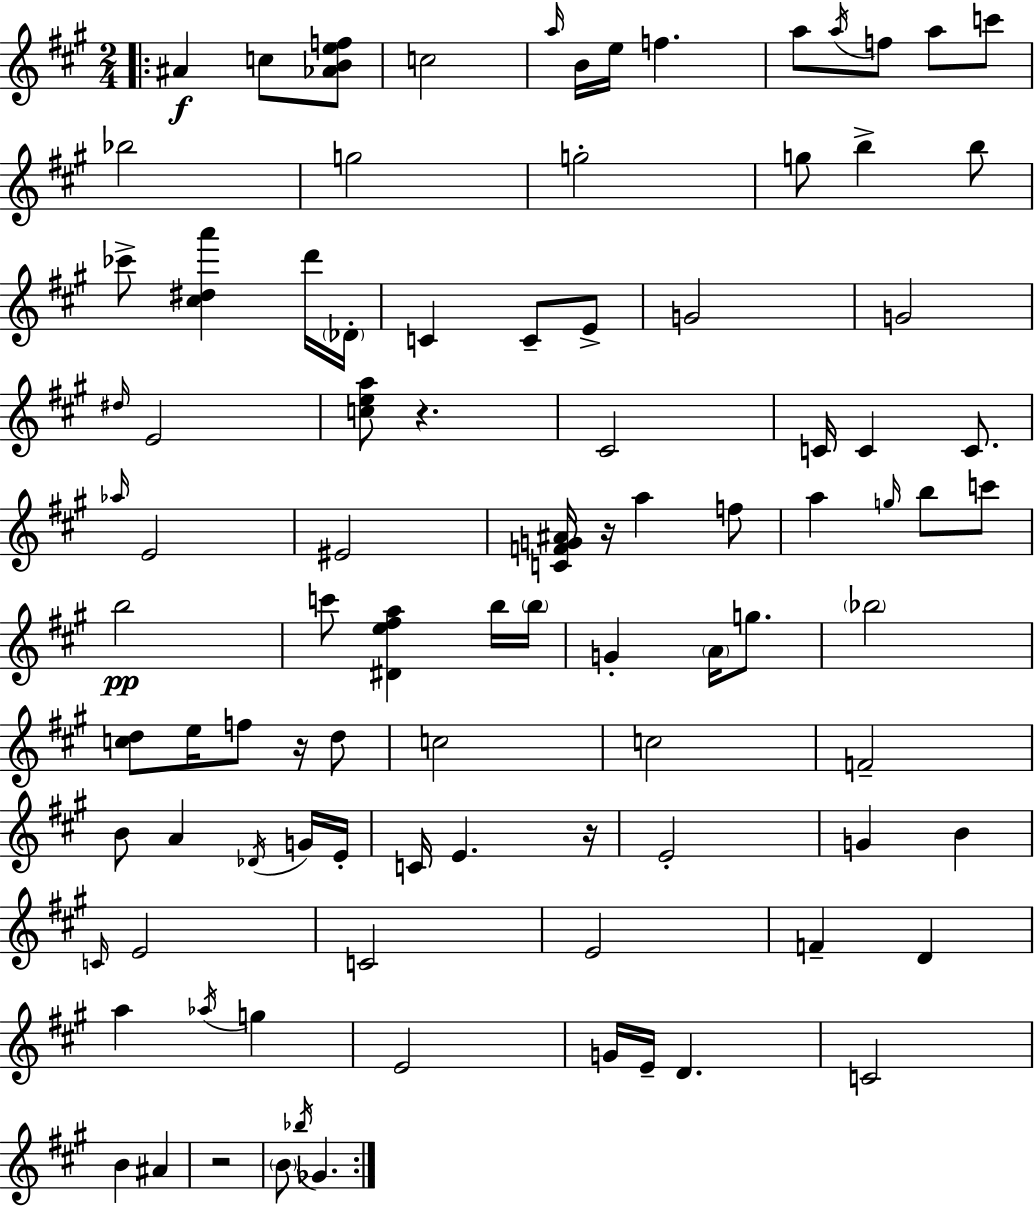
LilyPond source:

{
  \clef treble
  \numericTimeSignature
  \time 2/4
  \key a \major
  \repeat volta 2 { \bar ".|:" ais'4\f c''8 <aes' b' e'' f''>8 | c''2 | \grace { a''16 } b'16 e''16 f''4. | a''8 \acciaccatura { a''16 } f''8 a''8 c'''8 | \break bes''2 | g''2 | g''2-. | g''8 b''4-> b''8 | \break ces'''8-> <cis'' dis'' a'''>4 d'''16 \parenthesize des'16-. | c'4 c'8-- e'8-> | g'2 | g'2 | \break \grace { dis''16 } e'2 | <c'' e'' a''>8 r4. | cis'2 | c'16 c'4 c'8. | \break \grace { aes''16 } e'2 | eis'2 | <c' f' g' ais'>16 r16 a''4 f''8 | a''4 \grace { g''16 } b''8 c'''8 | \break b''2\pp | c'''8 <dis' e'' fis'' a''>4 b''16 \parenthesize b''16 | g'4-. \parenthesize a'16 g''8. | \parenthesize bes''2 | \break <c'' d''>8 e''16 f''8 r16 d''8 | c''2 | c''2 | f'2-- | \break b'8 a'4 \acciaccatura { des'16 } g'16 e'16-. | c'16 e'4. r16 | e'2-. | g'4 b'4 | \break \grace { c'16 } e'2 | c'2 | e'2 | f'4-- d'4 | \break a''4 \acciaccatura { aes''16 } g''4 | e'2 | g'16 e'16-- d'4. | c'2 | \break b'4 ais'4 | r2 | \parenthesize b'8 \acciaccatura { bes''16 } ges'4. | }
}